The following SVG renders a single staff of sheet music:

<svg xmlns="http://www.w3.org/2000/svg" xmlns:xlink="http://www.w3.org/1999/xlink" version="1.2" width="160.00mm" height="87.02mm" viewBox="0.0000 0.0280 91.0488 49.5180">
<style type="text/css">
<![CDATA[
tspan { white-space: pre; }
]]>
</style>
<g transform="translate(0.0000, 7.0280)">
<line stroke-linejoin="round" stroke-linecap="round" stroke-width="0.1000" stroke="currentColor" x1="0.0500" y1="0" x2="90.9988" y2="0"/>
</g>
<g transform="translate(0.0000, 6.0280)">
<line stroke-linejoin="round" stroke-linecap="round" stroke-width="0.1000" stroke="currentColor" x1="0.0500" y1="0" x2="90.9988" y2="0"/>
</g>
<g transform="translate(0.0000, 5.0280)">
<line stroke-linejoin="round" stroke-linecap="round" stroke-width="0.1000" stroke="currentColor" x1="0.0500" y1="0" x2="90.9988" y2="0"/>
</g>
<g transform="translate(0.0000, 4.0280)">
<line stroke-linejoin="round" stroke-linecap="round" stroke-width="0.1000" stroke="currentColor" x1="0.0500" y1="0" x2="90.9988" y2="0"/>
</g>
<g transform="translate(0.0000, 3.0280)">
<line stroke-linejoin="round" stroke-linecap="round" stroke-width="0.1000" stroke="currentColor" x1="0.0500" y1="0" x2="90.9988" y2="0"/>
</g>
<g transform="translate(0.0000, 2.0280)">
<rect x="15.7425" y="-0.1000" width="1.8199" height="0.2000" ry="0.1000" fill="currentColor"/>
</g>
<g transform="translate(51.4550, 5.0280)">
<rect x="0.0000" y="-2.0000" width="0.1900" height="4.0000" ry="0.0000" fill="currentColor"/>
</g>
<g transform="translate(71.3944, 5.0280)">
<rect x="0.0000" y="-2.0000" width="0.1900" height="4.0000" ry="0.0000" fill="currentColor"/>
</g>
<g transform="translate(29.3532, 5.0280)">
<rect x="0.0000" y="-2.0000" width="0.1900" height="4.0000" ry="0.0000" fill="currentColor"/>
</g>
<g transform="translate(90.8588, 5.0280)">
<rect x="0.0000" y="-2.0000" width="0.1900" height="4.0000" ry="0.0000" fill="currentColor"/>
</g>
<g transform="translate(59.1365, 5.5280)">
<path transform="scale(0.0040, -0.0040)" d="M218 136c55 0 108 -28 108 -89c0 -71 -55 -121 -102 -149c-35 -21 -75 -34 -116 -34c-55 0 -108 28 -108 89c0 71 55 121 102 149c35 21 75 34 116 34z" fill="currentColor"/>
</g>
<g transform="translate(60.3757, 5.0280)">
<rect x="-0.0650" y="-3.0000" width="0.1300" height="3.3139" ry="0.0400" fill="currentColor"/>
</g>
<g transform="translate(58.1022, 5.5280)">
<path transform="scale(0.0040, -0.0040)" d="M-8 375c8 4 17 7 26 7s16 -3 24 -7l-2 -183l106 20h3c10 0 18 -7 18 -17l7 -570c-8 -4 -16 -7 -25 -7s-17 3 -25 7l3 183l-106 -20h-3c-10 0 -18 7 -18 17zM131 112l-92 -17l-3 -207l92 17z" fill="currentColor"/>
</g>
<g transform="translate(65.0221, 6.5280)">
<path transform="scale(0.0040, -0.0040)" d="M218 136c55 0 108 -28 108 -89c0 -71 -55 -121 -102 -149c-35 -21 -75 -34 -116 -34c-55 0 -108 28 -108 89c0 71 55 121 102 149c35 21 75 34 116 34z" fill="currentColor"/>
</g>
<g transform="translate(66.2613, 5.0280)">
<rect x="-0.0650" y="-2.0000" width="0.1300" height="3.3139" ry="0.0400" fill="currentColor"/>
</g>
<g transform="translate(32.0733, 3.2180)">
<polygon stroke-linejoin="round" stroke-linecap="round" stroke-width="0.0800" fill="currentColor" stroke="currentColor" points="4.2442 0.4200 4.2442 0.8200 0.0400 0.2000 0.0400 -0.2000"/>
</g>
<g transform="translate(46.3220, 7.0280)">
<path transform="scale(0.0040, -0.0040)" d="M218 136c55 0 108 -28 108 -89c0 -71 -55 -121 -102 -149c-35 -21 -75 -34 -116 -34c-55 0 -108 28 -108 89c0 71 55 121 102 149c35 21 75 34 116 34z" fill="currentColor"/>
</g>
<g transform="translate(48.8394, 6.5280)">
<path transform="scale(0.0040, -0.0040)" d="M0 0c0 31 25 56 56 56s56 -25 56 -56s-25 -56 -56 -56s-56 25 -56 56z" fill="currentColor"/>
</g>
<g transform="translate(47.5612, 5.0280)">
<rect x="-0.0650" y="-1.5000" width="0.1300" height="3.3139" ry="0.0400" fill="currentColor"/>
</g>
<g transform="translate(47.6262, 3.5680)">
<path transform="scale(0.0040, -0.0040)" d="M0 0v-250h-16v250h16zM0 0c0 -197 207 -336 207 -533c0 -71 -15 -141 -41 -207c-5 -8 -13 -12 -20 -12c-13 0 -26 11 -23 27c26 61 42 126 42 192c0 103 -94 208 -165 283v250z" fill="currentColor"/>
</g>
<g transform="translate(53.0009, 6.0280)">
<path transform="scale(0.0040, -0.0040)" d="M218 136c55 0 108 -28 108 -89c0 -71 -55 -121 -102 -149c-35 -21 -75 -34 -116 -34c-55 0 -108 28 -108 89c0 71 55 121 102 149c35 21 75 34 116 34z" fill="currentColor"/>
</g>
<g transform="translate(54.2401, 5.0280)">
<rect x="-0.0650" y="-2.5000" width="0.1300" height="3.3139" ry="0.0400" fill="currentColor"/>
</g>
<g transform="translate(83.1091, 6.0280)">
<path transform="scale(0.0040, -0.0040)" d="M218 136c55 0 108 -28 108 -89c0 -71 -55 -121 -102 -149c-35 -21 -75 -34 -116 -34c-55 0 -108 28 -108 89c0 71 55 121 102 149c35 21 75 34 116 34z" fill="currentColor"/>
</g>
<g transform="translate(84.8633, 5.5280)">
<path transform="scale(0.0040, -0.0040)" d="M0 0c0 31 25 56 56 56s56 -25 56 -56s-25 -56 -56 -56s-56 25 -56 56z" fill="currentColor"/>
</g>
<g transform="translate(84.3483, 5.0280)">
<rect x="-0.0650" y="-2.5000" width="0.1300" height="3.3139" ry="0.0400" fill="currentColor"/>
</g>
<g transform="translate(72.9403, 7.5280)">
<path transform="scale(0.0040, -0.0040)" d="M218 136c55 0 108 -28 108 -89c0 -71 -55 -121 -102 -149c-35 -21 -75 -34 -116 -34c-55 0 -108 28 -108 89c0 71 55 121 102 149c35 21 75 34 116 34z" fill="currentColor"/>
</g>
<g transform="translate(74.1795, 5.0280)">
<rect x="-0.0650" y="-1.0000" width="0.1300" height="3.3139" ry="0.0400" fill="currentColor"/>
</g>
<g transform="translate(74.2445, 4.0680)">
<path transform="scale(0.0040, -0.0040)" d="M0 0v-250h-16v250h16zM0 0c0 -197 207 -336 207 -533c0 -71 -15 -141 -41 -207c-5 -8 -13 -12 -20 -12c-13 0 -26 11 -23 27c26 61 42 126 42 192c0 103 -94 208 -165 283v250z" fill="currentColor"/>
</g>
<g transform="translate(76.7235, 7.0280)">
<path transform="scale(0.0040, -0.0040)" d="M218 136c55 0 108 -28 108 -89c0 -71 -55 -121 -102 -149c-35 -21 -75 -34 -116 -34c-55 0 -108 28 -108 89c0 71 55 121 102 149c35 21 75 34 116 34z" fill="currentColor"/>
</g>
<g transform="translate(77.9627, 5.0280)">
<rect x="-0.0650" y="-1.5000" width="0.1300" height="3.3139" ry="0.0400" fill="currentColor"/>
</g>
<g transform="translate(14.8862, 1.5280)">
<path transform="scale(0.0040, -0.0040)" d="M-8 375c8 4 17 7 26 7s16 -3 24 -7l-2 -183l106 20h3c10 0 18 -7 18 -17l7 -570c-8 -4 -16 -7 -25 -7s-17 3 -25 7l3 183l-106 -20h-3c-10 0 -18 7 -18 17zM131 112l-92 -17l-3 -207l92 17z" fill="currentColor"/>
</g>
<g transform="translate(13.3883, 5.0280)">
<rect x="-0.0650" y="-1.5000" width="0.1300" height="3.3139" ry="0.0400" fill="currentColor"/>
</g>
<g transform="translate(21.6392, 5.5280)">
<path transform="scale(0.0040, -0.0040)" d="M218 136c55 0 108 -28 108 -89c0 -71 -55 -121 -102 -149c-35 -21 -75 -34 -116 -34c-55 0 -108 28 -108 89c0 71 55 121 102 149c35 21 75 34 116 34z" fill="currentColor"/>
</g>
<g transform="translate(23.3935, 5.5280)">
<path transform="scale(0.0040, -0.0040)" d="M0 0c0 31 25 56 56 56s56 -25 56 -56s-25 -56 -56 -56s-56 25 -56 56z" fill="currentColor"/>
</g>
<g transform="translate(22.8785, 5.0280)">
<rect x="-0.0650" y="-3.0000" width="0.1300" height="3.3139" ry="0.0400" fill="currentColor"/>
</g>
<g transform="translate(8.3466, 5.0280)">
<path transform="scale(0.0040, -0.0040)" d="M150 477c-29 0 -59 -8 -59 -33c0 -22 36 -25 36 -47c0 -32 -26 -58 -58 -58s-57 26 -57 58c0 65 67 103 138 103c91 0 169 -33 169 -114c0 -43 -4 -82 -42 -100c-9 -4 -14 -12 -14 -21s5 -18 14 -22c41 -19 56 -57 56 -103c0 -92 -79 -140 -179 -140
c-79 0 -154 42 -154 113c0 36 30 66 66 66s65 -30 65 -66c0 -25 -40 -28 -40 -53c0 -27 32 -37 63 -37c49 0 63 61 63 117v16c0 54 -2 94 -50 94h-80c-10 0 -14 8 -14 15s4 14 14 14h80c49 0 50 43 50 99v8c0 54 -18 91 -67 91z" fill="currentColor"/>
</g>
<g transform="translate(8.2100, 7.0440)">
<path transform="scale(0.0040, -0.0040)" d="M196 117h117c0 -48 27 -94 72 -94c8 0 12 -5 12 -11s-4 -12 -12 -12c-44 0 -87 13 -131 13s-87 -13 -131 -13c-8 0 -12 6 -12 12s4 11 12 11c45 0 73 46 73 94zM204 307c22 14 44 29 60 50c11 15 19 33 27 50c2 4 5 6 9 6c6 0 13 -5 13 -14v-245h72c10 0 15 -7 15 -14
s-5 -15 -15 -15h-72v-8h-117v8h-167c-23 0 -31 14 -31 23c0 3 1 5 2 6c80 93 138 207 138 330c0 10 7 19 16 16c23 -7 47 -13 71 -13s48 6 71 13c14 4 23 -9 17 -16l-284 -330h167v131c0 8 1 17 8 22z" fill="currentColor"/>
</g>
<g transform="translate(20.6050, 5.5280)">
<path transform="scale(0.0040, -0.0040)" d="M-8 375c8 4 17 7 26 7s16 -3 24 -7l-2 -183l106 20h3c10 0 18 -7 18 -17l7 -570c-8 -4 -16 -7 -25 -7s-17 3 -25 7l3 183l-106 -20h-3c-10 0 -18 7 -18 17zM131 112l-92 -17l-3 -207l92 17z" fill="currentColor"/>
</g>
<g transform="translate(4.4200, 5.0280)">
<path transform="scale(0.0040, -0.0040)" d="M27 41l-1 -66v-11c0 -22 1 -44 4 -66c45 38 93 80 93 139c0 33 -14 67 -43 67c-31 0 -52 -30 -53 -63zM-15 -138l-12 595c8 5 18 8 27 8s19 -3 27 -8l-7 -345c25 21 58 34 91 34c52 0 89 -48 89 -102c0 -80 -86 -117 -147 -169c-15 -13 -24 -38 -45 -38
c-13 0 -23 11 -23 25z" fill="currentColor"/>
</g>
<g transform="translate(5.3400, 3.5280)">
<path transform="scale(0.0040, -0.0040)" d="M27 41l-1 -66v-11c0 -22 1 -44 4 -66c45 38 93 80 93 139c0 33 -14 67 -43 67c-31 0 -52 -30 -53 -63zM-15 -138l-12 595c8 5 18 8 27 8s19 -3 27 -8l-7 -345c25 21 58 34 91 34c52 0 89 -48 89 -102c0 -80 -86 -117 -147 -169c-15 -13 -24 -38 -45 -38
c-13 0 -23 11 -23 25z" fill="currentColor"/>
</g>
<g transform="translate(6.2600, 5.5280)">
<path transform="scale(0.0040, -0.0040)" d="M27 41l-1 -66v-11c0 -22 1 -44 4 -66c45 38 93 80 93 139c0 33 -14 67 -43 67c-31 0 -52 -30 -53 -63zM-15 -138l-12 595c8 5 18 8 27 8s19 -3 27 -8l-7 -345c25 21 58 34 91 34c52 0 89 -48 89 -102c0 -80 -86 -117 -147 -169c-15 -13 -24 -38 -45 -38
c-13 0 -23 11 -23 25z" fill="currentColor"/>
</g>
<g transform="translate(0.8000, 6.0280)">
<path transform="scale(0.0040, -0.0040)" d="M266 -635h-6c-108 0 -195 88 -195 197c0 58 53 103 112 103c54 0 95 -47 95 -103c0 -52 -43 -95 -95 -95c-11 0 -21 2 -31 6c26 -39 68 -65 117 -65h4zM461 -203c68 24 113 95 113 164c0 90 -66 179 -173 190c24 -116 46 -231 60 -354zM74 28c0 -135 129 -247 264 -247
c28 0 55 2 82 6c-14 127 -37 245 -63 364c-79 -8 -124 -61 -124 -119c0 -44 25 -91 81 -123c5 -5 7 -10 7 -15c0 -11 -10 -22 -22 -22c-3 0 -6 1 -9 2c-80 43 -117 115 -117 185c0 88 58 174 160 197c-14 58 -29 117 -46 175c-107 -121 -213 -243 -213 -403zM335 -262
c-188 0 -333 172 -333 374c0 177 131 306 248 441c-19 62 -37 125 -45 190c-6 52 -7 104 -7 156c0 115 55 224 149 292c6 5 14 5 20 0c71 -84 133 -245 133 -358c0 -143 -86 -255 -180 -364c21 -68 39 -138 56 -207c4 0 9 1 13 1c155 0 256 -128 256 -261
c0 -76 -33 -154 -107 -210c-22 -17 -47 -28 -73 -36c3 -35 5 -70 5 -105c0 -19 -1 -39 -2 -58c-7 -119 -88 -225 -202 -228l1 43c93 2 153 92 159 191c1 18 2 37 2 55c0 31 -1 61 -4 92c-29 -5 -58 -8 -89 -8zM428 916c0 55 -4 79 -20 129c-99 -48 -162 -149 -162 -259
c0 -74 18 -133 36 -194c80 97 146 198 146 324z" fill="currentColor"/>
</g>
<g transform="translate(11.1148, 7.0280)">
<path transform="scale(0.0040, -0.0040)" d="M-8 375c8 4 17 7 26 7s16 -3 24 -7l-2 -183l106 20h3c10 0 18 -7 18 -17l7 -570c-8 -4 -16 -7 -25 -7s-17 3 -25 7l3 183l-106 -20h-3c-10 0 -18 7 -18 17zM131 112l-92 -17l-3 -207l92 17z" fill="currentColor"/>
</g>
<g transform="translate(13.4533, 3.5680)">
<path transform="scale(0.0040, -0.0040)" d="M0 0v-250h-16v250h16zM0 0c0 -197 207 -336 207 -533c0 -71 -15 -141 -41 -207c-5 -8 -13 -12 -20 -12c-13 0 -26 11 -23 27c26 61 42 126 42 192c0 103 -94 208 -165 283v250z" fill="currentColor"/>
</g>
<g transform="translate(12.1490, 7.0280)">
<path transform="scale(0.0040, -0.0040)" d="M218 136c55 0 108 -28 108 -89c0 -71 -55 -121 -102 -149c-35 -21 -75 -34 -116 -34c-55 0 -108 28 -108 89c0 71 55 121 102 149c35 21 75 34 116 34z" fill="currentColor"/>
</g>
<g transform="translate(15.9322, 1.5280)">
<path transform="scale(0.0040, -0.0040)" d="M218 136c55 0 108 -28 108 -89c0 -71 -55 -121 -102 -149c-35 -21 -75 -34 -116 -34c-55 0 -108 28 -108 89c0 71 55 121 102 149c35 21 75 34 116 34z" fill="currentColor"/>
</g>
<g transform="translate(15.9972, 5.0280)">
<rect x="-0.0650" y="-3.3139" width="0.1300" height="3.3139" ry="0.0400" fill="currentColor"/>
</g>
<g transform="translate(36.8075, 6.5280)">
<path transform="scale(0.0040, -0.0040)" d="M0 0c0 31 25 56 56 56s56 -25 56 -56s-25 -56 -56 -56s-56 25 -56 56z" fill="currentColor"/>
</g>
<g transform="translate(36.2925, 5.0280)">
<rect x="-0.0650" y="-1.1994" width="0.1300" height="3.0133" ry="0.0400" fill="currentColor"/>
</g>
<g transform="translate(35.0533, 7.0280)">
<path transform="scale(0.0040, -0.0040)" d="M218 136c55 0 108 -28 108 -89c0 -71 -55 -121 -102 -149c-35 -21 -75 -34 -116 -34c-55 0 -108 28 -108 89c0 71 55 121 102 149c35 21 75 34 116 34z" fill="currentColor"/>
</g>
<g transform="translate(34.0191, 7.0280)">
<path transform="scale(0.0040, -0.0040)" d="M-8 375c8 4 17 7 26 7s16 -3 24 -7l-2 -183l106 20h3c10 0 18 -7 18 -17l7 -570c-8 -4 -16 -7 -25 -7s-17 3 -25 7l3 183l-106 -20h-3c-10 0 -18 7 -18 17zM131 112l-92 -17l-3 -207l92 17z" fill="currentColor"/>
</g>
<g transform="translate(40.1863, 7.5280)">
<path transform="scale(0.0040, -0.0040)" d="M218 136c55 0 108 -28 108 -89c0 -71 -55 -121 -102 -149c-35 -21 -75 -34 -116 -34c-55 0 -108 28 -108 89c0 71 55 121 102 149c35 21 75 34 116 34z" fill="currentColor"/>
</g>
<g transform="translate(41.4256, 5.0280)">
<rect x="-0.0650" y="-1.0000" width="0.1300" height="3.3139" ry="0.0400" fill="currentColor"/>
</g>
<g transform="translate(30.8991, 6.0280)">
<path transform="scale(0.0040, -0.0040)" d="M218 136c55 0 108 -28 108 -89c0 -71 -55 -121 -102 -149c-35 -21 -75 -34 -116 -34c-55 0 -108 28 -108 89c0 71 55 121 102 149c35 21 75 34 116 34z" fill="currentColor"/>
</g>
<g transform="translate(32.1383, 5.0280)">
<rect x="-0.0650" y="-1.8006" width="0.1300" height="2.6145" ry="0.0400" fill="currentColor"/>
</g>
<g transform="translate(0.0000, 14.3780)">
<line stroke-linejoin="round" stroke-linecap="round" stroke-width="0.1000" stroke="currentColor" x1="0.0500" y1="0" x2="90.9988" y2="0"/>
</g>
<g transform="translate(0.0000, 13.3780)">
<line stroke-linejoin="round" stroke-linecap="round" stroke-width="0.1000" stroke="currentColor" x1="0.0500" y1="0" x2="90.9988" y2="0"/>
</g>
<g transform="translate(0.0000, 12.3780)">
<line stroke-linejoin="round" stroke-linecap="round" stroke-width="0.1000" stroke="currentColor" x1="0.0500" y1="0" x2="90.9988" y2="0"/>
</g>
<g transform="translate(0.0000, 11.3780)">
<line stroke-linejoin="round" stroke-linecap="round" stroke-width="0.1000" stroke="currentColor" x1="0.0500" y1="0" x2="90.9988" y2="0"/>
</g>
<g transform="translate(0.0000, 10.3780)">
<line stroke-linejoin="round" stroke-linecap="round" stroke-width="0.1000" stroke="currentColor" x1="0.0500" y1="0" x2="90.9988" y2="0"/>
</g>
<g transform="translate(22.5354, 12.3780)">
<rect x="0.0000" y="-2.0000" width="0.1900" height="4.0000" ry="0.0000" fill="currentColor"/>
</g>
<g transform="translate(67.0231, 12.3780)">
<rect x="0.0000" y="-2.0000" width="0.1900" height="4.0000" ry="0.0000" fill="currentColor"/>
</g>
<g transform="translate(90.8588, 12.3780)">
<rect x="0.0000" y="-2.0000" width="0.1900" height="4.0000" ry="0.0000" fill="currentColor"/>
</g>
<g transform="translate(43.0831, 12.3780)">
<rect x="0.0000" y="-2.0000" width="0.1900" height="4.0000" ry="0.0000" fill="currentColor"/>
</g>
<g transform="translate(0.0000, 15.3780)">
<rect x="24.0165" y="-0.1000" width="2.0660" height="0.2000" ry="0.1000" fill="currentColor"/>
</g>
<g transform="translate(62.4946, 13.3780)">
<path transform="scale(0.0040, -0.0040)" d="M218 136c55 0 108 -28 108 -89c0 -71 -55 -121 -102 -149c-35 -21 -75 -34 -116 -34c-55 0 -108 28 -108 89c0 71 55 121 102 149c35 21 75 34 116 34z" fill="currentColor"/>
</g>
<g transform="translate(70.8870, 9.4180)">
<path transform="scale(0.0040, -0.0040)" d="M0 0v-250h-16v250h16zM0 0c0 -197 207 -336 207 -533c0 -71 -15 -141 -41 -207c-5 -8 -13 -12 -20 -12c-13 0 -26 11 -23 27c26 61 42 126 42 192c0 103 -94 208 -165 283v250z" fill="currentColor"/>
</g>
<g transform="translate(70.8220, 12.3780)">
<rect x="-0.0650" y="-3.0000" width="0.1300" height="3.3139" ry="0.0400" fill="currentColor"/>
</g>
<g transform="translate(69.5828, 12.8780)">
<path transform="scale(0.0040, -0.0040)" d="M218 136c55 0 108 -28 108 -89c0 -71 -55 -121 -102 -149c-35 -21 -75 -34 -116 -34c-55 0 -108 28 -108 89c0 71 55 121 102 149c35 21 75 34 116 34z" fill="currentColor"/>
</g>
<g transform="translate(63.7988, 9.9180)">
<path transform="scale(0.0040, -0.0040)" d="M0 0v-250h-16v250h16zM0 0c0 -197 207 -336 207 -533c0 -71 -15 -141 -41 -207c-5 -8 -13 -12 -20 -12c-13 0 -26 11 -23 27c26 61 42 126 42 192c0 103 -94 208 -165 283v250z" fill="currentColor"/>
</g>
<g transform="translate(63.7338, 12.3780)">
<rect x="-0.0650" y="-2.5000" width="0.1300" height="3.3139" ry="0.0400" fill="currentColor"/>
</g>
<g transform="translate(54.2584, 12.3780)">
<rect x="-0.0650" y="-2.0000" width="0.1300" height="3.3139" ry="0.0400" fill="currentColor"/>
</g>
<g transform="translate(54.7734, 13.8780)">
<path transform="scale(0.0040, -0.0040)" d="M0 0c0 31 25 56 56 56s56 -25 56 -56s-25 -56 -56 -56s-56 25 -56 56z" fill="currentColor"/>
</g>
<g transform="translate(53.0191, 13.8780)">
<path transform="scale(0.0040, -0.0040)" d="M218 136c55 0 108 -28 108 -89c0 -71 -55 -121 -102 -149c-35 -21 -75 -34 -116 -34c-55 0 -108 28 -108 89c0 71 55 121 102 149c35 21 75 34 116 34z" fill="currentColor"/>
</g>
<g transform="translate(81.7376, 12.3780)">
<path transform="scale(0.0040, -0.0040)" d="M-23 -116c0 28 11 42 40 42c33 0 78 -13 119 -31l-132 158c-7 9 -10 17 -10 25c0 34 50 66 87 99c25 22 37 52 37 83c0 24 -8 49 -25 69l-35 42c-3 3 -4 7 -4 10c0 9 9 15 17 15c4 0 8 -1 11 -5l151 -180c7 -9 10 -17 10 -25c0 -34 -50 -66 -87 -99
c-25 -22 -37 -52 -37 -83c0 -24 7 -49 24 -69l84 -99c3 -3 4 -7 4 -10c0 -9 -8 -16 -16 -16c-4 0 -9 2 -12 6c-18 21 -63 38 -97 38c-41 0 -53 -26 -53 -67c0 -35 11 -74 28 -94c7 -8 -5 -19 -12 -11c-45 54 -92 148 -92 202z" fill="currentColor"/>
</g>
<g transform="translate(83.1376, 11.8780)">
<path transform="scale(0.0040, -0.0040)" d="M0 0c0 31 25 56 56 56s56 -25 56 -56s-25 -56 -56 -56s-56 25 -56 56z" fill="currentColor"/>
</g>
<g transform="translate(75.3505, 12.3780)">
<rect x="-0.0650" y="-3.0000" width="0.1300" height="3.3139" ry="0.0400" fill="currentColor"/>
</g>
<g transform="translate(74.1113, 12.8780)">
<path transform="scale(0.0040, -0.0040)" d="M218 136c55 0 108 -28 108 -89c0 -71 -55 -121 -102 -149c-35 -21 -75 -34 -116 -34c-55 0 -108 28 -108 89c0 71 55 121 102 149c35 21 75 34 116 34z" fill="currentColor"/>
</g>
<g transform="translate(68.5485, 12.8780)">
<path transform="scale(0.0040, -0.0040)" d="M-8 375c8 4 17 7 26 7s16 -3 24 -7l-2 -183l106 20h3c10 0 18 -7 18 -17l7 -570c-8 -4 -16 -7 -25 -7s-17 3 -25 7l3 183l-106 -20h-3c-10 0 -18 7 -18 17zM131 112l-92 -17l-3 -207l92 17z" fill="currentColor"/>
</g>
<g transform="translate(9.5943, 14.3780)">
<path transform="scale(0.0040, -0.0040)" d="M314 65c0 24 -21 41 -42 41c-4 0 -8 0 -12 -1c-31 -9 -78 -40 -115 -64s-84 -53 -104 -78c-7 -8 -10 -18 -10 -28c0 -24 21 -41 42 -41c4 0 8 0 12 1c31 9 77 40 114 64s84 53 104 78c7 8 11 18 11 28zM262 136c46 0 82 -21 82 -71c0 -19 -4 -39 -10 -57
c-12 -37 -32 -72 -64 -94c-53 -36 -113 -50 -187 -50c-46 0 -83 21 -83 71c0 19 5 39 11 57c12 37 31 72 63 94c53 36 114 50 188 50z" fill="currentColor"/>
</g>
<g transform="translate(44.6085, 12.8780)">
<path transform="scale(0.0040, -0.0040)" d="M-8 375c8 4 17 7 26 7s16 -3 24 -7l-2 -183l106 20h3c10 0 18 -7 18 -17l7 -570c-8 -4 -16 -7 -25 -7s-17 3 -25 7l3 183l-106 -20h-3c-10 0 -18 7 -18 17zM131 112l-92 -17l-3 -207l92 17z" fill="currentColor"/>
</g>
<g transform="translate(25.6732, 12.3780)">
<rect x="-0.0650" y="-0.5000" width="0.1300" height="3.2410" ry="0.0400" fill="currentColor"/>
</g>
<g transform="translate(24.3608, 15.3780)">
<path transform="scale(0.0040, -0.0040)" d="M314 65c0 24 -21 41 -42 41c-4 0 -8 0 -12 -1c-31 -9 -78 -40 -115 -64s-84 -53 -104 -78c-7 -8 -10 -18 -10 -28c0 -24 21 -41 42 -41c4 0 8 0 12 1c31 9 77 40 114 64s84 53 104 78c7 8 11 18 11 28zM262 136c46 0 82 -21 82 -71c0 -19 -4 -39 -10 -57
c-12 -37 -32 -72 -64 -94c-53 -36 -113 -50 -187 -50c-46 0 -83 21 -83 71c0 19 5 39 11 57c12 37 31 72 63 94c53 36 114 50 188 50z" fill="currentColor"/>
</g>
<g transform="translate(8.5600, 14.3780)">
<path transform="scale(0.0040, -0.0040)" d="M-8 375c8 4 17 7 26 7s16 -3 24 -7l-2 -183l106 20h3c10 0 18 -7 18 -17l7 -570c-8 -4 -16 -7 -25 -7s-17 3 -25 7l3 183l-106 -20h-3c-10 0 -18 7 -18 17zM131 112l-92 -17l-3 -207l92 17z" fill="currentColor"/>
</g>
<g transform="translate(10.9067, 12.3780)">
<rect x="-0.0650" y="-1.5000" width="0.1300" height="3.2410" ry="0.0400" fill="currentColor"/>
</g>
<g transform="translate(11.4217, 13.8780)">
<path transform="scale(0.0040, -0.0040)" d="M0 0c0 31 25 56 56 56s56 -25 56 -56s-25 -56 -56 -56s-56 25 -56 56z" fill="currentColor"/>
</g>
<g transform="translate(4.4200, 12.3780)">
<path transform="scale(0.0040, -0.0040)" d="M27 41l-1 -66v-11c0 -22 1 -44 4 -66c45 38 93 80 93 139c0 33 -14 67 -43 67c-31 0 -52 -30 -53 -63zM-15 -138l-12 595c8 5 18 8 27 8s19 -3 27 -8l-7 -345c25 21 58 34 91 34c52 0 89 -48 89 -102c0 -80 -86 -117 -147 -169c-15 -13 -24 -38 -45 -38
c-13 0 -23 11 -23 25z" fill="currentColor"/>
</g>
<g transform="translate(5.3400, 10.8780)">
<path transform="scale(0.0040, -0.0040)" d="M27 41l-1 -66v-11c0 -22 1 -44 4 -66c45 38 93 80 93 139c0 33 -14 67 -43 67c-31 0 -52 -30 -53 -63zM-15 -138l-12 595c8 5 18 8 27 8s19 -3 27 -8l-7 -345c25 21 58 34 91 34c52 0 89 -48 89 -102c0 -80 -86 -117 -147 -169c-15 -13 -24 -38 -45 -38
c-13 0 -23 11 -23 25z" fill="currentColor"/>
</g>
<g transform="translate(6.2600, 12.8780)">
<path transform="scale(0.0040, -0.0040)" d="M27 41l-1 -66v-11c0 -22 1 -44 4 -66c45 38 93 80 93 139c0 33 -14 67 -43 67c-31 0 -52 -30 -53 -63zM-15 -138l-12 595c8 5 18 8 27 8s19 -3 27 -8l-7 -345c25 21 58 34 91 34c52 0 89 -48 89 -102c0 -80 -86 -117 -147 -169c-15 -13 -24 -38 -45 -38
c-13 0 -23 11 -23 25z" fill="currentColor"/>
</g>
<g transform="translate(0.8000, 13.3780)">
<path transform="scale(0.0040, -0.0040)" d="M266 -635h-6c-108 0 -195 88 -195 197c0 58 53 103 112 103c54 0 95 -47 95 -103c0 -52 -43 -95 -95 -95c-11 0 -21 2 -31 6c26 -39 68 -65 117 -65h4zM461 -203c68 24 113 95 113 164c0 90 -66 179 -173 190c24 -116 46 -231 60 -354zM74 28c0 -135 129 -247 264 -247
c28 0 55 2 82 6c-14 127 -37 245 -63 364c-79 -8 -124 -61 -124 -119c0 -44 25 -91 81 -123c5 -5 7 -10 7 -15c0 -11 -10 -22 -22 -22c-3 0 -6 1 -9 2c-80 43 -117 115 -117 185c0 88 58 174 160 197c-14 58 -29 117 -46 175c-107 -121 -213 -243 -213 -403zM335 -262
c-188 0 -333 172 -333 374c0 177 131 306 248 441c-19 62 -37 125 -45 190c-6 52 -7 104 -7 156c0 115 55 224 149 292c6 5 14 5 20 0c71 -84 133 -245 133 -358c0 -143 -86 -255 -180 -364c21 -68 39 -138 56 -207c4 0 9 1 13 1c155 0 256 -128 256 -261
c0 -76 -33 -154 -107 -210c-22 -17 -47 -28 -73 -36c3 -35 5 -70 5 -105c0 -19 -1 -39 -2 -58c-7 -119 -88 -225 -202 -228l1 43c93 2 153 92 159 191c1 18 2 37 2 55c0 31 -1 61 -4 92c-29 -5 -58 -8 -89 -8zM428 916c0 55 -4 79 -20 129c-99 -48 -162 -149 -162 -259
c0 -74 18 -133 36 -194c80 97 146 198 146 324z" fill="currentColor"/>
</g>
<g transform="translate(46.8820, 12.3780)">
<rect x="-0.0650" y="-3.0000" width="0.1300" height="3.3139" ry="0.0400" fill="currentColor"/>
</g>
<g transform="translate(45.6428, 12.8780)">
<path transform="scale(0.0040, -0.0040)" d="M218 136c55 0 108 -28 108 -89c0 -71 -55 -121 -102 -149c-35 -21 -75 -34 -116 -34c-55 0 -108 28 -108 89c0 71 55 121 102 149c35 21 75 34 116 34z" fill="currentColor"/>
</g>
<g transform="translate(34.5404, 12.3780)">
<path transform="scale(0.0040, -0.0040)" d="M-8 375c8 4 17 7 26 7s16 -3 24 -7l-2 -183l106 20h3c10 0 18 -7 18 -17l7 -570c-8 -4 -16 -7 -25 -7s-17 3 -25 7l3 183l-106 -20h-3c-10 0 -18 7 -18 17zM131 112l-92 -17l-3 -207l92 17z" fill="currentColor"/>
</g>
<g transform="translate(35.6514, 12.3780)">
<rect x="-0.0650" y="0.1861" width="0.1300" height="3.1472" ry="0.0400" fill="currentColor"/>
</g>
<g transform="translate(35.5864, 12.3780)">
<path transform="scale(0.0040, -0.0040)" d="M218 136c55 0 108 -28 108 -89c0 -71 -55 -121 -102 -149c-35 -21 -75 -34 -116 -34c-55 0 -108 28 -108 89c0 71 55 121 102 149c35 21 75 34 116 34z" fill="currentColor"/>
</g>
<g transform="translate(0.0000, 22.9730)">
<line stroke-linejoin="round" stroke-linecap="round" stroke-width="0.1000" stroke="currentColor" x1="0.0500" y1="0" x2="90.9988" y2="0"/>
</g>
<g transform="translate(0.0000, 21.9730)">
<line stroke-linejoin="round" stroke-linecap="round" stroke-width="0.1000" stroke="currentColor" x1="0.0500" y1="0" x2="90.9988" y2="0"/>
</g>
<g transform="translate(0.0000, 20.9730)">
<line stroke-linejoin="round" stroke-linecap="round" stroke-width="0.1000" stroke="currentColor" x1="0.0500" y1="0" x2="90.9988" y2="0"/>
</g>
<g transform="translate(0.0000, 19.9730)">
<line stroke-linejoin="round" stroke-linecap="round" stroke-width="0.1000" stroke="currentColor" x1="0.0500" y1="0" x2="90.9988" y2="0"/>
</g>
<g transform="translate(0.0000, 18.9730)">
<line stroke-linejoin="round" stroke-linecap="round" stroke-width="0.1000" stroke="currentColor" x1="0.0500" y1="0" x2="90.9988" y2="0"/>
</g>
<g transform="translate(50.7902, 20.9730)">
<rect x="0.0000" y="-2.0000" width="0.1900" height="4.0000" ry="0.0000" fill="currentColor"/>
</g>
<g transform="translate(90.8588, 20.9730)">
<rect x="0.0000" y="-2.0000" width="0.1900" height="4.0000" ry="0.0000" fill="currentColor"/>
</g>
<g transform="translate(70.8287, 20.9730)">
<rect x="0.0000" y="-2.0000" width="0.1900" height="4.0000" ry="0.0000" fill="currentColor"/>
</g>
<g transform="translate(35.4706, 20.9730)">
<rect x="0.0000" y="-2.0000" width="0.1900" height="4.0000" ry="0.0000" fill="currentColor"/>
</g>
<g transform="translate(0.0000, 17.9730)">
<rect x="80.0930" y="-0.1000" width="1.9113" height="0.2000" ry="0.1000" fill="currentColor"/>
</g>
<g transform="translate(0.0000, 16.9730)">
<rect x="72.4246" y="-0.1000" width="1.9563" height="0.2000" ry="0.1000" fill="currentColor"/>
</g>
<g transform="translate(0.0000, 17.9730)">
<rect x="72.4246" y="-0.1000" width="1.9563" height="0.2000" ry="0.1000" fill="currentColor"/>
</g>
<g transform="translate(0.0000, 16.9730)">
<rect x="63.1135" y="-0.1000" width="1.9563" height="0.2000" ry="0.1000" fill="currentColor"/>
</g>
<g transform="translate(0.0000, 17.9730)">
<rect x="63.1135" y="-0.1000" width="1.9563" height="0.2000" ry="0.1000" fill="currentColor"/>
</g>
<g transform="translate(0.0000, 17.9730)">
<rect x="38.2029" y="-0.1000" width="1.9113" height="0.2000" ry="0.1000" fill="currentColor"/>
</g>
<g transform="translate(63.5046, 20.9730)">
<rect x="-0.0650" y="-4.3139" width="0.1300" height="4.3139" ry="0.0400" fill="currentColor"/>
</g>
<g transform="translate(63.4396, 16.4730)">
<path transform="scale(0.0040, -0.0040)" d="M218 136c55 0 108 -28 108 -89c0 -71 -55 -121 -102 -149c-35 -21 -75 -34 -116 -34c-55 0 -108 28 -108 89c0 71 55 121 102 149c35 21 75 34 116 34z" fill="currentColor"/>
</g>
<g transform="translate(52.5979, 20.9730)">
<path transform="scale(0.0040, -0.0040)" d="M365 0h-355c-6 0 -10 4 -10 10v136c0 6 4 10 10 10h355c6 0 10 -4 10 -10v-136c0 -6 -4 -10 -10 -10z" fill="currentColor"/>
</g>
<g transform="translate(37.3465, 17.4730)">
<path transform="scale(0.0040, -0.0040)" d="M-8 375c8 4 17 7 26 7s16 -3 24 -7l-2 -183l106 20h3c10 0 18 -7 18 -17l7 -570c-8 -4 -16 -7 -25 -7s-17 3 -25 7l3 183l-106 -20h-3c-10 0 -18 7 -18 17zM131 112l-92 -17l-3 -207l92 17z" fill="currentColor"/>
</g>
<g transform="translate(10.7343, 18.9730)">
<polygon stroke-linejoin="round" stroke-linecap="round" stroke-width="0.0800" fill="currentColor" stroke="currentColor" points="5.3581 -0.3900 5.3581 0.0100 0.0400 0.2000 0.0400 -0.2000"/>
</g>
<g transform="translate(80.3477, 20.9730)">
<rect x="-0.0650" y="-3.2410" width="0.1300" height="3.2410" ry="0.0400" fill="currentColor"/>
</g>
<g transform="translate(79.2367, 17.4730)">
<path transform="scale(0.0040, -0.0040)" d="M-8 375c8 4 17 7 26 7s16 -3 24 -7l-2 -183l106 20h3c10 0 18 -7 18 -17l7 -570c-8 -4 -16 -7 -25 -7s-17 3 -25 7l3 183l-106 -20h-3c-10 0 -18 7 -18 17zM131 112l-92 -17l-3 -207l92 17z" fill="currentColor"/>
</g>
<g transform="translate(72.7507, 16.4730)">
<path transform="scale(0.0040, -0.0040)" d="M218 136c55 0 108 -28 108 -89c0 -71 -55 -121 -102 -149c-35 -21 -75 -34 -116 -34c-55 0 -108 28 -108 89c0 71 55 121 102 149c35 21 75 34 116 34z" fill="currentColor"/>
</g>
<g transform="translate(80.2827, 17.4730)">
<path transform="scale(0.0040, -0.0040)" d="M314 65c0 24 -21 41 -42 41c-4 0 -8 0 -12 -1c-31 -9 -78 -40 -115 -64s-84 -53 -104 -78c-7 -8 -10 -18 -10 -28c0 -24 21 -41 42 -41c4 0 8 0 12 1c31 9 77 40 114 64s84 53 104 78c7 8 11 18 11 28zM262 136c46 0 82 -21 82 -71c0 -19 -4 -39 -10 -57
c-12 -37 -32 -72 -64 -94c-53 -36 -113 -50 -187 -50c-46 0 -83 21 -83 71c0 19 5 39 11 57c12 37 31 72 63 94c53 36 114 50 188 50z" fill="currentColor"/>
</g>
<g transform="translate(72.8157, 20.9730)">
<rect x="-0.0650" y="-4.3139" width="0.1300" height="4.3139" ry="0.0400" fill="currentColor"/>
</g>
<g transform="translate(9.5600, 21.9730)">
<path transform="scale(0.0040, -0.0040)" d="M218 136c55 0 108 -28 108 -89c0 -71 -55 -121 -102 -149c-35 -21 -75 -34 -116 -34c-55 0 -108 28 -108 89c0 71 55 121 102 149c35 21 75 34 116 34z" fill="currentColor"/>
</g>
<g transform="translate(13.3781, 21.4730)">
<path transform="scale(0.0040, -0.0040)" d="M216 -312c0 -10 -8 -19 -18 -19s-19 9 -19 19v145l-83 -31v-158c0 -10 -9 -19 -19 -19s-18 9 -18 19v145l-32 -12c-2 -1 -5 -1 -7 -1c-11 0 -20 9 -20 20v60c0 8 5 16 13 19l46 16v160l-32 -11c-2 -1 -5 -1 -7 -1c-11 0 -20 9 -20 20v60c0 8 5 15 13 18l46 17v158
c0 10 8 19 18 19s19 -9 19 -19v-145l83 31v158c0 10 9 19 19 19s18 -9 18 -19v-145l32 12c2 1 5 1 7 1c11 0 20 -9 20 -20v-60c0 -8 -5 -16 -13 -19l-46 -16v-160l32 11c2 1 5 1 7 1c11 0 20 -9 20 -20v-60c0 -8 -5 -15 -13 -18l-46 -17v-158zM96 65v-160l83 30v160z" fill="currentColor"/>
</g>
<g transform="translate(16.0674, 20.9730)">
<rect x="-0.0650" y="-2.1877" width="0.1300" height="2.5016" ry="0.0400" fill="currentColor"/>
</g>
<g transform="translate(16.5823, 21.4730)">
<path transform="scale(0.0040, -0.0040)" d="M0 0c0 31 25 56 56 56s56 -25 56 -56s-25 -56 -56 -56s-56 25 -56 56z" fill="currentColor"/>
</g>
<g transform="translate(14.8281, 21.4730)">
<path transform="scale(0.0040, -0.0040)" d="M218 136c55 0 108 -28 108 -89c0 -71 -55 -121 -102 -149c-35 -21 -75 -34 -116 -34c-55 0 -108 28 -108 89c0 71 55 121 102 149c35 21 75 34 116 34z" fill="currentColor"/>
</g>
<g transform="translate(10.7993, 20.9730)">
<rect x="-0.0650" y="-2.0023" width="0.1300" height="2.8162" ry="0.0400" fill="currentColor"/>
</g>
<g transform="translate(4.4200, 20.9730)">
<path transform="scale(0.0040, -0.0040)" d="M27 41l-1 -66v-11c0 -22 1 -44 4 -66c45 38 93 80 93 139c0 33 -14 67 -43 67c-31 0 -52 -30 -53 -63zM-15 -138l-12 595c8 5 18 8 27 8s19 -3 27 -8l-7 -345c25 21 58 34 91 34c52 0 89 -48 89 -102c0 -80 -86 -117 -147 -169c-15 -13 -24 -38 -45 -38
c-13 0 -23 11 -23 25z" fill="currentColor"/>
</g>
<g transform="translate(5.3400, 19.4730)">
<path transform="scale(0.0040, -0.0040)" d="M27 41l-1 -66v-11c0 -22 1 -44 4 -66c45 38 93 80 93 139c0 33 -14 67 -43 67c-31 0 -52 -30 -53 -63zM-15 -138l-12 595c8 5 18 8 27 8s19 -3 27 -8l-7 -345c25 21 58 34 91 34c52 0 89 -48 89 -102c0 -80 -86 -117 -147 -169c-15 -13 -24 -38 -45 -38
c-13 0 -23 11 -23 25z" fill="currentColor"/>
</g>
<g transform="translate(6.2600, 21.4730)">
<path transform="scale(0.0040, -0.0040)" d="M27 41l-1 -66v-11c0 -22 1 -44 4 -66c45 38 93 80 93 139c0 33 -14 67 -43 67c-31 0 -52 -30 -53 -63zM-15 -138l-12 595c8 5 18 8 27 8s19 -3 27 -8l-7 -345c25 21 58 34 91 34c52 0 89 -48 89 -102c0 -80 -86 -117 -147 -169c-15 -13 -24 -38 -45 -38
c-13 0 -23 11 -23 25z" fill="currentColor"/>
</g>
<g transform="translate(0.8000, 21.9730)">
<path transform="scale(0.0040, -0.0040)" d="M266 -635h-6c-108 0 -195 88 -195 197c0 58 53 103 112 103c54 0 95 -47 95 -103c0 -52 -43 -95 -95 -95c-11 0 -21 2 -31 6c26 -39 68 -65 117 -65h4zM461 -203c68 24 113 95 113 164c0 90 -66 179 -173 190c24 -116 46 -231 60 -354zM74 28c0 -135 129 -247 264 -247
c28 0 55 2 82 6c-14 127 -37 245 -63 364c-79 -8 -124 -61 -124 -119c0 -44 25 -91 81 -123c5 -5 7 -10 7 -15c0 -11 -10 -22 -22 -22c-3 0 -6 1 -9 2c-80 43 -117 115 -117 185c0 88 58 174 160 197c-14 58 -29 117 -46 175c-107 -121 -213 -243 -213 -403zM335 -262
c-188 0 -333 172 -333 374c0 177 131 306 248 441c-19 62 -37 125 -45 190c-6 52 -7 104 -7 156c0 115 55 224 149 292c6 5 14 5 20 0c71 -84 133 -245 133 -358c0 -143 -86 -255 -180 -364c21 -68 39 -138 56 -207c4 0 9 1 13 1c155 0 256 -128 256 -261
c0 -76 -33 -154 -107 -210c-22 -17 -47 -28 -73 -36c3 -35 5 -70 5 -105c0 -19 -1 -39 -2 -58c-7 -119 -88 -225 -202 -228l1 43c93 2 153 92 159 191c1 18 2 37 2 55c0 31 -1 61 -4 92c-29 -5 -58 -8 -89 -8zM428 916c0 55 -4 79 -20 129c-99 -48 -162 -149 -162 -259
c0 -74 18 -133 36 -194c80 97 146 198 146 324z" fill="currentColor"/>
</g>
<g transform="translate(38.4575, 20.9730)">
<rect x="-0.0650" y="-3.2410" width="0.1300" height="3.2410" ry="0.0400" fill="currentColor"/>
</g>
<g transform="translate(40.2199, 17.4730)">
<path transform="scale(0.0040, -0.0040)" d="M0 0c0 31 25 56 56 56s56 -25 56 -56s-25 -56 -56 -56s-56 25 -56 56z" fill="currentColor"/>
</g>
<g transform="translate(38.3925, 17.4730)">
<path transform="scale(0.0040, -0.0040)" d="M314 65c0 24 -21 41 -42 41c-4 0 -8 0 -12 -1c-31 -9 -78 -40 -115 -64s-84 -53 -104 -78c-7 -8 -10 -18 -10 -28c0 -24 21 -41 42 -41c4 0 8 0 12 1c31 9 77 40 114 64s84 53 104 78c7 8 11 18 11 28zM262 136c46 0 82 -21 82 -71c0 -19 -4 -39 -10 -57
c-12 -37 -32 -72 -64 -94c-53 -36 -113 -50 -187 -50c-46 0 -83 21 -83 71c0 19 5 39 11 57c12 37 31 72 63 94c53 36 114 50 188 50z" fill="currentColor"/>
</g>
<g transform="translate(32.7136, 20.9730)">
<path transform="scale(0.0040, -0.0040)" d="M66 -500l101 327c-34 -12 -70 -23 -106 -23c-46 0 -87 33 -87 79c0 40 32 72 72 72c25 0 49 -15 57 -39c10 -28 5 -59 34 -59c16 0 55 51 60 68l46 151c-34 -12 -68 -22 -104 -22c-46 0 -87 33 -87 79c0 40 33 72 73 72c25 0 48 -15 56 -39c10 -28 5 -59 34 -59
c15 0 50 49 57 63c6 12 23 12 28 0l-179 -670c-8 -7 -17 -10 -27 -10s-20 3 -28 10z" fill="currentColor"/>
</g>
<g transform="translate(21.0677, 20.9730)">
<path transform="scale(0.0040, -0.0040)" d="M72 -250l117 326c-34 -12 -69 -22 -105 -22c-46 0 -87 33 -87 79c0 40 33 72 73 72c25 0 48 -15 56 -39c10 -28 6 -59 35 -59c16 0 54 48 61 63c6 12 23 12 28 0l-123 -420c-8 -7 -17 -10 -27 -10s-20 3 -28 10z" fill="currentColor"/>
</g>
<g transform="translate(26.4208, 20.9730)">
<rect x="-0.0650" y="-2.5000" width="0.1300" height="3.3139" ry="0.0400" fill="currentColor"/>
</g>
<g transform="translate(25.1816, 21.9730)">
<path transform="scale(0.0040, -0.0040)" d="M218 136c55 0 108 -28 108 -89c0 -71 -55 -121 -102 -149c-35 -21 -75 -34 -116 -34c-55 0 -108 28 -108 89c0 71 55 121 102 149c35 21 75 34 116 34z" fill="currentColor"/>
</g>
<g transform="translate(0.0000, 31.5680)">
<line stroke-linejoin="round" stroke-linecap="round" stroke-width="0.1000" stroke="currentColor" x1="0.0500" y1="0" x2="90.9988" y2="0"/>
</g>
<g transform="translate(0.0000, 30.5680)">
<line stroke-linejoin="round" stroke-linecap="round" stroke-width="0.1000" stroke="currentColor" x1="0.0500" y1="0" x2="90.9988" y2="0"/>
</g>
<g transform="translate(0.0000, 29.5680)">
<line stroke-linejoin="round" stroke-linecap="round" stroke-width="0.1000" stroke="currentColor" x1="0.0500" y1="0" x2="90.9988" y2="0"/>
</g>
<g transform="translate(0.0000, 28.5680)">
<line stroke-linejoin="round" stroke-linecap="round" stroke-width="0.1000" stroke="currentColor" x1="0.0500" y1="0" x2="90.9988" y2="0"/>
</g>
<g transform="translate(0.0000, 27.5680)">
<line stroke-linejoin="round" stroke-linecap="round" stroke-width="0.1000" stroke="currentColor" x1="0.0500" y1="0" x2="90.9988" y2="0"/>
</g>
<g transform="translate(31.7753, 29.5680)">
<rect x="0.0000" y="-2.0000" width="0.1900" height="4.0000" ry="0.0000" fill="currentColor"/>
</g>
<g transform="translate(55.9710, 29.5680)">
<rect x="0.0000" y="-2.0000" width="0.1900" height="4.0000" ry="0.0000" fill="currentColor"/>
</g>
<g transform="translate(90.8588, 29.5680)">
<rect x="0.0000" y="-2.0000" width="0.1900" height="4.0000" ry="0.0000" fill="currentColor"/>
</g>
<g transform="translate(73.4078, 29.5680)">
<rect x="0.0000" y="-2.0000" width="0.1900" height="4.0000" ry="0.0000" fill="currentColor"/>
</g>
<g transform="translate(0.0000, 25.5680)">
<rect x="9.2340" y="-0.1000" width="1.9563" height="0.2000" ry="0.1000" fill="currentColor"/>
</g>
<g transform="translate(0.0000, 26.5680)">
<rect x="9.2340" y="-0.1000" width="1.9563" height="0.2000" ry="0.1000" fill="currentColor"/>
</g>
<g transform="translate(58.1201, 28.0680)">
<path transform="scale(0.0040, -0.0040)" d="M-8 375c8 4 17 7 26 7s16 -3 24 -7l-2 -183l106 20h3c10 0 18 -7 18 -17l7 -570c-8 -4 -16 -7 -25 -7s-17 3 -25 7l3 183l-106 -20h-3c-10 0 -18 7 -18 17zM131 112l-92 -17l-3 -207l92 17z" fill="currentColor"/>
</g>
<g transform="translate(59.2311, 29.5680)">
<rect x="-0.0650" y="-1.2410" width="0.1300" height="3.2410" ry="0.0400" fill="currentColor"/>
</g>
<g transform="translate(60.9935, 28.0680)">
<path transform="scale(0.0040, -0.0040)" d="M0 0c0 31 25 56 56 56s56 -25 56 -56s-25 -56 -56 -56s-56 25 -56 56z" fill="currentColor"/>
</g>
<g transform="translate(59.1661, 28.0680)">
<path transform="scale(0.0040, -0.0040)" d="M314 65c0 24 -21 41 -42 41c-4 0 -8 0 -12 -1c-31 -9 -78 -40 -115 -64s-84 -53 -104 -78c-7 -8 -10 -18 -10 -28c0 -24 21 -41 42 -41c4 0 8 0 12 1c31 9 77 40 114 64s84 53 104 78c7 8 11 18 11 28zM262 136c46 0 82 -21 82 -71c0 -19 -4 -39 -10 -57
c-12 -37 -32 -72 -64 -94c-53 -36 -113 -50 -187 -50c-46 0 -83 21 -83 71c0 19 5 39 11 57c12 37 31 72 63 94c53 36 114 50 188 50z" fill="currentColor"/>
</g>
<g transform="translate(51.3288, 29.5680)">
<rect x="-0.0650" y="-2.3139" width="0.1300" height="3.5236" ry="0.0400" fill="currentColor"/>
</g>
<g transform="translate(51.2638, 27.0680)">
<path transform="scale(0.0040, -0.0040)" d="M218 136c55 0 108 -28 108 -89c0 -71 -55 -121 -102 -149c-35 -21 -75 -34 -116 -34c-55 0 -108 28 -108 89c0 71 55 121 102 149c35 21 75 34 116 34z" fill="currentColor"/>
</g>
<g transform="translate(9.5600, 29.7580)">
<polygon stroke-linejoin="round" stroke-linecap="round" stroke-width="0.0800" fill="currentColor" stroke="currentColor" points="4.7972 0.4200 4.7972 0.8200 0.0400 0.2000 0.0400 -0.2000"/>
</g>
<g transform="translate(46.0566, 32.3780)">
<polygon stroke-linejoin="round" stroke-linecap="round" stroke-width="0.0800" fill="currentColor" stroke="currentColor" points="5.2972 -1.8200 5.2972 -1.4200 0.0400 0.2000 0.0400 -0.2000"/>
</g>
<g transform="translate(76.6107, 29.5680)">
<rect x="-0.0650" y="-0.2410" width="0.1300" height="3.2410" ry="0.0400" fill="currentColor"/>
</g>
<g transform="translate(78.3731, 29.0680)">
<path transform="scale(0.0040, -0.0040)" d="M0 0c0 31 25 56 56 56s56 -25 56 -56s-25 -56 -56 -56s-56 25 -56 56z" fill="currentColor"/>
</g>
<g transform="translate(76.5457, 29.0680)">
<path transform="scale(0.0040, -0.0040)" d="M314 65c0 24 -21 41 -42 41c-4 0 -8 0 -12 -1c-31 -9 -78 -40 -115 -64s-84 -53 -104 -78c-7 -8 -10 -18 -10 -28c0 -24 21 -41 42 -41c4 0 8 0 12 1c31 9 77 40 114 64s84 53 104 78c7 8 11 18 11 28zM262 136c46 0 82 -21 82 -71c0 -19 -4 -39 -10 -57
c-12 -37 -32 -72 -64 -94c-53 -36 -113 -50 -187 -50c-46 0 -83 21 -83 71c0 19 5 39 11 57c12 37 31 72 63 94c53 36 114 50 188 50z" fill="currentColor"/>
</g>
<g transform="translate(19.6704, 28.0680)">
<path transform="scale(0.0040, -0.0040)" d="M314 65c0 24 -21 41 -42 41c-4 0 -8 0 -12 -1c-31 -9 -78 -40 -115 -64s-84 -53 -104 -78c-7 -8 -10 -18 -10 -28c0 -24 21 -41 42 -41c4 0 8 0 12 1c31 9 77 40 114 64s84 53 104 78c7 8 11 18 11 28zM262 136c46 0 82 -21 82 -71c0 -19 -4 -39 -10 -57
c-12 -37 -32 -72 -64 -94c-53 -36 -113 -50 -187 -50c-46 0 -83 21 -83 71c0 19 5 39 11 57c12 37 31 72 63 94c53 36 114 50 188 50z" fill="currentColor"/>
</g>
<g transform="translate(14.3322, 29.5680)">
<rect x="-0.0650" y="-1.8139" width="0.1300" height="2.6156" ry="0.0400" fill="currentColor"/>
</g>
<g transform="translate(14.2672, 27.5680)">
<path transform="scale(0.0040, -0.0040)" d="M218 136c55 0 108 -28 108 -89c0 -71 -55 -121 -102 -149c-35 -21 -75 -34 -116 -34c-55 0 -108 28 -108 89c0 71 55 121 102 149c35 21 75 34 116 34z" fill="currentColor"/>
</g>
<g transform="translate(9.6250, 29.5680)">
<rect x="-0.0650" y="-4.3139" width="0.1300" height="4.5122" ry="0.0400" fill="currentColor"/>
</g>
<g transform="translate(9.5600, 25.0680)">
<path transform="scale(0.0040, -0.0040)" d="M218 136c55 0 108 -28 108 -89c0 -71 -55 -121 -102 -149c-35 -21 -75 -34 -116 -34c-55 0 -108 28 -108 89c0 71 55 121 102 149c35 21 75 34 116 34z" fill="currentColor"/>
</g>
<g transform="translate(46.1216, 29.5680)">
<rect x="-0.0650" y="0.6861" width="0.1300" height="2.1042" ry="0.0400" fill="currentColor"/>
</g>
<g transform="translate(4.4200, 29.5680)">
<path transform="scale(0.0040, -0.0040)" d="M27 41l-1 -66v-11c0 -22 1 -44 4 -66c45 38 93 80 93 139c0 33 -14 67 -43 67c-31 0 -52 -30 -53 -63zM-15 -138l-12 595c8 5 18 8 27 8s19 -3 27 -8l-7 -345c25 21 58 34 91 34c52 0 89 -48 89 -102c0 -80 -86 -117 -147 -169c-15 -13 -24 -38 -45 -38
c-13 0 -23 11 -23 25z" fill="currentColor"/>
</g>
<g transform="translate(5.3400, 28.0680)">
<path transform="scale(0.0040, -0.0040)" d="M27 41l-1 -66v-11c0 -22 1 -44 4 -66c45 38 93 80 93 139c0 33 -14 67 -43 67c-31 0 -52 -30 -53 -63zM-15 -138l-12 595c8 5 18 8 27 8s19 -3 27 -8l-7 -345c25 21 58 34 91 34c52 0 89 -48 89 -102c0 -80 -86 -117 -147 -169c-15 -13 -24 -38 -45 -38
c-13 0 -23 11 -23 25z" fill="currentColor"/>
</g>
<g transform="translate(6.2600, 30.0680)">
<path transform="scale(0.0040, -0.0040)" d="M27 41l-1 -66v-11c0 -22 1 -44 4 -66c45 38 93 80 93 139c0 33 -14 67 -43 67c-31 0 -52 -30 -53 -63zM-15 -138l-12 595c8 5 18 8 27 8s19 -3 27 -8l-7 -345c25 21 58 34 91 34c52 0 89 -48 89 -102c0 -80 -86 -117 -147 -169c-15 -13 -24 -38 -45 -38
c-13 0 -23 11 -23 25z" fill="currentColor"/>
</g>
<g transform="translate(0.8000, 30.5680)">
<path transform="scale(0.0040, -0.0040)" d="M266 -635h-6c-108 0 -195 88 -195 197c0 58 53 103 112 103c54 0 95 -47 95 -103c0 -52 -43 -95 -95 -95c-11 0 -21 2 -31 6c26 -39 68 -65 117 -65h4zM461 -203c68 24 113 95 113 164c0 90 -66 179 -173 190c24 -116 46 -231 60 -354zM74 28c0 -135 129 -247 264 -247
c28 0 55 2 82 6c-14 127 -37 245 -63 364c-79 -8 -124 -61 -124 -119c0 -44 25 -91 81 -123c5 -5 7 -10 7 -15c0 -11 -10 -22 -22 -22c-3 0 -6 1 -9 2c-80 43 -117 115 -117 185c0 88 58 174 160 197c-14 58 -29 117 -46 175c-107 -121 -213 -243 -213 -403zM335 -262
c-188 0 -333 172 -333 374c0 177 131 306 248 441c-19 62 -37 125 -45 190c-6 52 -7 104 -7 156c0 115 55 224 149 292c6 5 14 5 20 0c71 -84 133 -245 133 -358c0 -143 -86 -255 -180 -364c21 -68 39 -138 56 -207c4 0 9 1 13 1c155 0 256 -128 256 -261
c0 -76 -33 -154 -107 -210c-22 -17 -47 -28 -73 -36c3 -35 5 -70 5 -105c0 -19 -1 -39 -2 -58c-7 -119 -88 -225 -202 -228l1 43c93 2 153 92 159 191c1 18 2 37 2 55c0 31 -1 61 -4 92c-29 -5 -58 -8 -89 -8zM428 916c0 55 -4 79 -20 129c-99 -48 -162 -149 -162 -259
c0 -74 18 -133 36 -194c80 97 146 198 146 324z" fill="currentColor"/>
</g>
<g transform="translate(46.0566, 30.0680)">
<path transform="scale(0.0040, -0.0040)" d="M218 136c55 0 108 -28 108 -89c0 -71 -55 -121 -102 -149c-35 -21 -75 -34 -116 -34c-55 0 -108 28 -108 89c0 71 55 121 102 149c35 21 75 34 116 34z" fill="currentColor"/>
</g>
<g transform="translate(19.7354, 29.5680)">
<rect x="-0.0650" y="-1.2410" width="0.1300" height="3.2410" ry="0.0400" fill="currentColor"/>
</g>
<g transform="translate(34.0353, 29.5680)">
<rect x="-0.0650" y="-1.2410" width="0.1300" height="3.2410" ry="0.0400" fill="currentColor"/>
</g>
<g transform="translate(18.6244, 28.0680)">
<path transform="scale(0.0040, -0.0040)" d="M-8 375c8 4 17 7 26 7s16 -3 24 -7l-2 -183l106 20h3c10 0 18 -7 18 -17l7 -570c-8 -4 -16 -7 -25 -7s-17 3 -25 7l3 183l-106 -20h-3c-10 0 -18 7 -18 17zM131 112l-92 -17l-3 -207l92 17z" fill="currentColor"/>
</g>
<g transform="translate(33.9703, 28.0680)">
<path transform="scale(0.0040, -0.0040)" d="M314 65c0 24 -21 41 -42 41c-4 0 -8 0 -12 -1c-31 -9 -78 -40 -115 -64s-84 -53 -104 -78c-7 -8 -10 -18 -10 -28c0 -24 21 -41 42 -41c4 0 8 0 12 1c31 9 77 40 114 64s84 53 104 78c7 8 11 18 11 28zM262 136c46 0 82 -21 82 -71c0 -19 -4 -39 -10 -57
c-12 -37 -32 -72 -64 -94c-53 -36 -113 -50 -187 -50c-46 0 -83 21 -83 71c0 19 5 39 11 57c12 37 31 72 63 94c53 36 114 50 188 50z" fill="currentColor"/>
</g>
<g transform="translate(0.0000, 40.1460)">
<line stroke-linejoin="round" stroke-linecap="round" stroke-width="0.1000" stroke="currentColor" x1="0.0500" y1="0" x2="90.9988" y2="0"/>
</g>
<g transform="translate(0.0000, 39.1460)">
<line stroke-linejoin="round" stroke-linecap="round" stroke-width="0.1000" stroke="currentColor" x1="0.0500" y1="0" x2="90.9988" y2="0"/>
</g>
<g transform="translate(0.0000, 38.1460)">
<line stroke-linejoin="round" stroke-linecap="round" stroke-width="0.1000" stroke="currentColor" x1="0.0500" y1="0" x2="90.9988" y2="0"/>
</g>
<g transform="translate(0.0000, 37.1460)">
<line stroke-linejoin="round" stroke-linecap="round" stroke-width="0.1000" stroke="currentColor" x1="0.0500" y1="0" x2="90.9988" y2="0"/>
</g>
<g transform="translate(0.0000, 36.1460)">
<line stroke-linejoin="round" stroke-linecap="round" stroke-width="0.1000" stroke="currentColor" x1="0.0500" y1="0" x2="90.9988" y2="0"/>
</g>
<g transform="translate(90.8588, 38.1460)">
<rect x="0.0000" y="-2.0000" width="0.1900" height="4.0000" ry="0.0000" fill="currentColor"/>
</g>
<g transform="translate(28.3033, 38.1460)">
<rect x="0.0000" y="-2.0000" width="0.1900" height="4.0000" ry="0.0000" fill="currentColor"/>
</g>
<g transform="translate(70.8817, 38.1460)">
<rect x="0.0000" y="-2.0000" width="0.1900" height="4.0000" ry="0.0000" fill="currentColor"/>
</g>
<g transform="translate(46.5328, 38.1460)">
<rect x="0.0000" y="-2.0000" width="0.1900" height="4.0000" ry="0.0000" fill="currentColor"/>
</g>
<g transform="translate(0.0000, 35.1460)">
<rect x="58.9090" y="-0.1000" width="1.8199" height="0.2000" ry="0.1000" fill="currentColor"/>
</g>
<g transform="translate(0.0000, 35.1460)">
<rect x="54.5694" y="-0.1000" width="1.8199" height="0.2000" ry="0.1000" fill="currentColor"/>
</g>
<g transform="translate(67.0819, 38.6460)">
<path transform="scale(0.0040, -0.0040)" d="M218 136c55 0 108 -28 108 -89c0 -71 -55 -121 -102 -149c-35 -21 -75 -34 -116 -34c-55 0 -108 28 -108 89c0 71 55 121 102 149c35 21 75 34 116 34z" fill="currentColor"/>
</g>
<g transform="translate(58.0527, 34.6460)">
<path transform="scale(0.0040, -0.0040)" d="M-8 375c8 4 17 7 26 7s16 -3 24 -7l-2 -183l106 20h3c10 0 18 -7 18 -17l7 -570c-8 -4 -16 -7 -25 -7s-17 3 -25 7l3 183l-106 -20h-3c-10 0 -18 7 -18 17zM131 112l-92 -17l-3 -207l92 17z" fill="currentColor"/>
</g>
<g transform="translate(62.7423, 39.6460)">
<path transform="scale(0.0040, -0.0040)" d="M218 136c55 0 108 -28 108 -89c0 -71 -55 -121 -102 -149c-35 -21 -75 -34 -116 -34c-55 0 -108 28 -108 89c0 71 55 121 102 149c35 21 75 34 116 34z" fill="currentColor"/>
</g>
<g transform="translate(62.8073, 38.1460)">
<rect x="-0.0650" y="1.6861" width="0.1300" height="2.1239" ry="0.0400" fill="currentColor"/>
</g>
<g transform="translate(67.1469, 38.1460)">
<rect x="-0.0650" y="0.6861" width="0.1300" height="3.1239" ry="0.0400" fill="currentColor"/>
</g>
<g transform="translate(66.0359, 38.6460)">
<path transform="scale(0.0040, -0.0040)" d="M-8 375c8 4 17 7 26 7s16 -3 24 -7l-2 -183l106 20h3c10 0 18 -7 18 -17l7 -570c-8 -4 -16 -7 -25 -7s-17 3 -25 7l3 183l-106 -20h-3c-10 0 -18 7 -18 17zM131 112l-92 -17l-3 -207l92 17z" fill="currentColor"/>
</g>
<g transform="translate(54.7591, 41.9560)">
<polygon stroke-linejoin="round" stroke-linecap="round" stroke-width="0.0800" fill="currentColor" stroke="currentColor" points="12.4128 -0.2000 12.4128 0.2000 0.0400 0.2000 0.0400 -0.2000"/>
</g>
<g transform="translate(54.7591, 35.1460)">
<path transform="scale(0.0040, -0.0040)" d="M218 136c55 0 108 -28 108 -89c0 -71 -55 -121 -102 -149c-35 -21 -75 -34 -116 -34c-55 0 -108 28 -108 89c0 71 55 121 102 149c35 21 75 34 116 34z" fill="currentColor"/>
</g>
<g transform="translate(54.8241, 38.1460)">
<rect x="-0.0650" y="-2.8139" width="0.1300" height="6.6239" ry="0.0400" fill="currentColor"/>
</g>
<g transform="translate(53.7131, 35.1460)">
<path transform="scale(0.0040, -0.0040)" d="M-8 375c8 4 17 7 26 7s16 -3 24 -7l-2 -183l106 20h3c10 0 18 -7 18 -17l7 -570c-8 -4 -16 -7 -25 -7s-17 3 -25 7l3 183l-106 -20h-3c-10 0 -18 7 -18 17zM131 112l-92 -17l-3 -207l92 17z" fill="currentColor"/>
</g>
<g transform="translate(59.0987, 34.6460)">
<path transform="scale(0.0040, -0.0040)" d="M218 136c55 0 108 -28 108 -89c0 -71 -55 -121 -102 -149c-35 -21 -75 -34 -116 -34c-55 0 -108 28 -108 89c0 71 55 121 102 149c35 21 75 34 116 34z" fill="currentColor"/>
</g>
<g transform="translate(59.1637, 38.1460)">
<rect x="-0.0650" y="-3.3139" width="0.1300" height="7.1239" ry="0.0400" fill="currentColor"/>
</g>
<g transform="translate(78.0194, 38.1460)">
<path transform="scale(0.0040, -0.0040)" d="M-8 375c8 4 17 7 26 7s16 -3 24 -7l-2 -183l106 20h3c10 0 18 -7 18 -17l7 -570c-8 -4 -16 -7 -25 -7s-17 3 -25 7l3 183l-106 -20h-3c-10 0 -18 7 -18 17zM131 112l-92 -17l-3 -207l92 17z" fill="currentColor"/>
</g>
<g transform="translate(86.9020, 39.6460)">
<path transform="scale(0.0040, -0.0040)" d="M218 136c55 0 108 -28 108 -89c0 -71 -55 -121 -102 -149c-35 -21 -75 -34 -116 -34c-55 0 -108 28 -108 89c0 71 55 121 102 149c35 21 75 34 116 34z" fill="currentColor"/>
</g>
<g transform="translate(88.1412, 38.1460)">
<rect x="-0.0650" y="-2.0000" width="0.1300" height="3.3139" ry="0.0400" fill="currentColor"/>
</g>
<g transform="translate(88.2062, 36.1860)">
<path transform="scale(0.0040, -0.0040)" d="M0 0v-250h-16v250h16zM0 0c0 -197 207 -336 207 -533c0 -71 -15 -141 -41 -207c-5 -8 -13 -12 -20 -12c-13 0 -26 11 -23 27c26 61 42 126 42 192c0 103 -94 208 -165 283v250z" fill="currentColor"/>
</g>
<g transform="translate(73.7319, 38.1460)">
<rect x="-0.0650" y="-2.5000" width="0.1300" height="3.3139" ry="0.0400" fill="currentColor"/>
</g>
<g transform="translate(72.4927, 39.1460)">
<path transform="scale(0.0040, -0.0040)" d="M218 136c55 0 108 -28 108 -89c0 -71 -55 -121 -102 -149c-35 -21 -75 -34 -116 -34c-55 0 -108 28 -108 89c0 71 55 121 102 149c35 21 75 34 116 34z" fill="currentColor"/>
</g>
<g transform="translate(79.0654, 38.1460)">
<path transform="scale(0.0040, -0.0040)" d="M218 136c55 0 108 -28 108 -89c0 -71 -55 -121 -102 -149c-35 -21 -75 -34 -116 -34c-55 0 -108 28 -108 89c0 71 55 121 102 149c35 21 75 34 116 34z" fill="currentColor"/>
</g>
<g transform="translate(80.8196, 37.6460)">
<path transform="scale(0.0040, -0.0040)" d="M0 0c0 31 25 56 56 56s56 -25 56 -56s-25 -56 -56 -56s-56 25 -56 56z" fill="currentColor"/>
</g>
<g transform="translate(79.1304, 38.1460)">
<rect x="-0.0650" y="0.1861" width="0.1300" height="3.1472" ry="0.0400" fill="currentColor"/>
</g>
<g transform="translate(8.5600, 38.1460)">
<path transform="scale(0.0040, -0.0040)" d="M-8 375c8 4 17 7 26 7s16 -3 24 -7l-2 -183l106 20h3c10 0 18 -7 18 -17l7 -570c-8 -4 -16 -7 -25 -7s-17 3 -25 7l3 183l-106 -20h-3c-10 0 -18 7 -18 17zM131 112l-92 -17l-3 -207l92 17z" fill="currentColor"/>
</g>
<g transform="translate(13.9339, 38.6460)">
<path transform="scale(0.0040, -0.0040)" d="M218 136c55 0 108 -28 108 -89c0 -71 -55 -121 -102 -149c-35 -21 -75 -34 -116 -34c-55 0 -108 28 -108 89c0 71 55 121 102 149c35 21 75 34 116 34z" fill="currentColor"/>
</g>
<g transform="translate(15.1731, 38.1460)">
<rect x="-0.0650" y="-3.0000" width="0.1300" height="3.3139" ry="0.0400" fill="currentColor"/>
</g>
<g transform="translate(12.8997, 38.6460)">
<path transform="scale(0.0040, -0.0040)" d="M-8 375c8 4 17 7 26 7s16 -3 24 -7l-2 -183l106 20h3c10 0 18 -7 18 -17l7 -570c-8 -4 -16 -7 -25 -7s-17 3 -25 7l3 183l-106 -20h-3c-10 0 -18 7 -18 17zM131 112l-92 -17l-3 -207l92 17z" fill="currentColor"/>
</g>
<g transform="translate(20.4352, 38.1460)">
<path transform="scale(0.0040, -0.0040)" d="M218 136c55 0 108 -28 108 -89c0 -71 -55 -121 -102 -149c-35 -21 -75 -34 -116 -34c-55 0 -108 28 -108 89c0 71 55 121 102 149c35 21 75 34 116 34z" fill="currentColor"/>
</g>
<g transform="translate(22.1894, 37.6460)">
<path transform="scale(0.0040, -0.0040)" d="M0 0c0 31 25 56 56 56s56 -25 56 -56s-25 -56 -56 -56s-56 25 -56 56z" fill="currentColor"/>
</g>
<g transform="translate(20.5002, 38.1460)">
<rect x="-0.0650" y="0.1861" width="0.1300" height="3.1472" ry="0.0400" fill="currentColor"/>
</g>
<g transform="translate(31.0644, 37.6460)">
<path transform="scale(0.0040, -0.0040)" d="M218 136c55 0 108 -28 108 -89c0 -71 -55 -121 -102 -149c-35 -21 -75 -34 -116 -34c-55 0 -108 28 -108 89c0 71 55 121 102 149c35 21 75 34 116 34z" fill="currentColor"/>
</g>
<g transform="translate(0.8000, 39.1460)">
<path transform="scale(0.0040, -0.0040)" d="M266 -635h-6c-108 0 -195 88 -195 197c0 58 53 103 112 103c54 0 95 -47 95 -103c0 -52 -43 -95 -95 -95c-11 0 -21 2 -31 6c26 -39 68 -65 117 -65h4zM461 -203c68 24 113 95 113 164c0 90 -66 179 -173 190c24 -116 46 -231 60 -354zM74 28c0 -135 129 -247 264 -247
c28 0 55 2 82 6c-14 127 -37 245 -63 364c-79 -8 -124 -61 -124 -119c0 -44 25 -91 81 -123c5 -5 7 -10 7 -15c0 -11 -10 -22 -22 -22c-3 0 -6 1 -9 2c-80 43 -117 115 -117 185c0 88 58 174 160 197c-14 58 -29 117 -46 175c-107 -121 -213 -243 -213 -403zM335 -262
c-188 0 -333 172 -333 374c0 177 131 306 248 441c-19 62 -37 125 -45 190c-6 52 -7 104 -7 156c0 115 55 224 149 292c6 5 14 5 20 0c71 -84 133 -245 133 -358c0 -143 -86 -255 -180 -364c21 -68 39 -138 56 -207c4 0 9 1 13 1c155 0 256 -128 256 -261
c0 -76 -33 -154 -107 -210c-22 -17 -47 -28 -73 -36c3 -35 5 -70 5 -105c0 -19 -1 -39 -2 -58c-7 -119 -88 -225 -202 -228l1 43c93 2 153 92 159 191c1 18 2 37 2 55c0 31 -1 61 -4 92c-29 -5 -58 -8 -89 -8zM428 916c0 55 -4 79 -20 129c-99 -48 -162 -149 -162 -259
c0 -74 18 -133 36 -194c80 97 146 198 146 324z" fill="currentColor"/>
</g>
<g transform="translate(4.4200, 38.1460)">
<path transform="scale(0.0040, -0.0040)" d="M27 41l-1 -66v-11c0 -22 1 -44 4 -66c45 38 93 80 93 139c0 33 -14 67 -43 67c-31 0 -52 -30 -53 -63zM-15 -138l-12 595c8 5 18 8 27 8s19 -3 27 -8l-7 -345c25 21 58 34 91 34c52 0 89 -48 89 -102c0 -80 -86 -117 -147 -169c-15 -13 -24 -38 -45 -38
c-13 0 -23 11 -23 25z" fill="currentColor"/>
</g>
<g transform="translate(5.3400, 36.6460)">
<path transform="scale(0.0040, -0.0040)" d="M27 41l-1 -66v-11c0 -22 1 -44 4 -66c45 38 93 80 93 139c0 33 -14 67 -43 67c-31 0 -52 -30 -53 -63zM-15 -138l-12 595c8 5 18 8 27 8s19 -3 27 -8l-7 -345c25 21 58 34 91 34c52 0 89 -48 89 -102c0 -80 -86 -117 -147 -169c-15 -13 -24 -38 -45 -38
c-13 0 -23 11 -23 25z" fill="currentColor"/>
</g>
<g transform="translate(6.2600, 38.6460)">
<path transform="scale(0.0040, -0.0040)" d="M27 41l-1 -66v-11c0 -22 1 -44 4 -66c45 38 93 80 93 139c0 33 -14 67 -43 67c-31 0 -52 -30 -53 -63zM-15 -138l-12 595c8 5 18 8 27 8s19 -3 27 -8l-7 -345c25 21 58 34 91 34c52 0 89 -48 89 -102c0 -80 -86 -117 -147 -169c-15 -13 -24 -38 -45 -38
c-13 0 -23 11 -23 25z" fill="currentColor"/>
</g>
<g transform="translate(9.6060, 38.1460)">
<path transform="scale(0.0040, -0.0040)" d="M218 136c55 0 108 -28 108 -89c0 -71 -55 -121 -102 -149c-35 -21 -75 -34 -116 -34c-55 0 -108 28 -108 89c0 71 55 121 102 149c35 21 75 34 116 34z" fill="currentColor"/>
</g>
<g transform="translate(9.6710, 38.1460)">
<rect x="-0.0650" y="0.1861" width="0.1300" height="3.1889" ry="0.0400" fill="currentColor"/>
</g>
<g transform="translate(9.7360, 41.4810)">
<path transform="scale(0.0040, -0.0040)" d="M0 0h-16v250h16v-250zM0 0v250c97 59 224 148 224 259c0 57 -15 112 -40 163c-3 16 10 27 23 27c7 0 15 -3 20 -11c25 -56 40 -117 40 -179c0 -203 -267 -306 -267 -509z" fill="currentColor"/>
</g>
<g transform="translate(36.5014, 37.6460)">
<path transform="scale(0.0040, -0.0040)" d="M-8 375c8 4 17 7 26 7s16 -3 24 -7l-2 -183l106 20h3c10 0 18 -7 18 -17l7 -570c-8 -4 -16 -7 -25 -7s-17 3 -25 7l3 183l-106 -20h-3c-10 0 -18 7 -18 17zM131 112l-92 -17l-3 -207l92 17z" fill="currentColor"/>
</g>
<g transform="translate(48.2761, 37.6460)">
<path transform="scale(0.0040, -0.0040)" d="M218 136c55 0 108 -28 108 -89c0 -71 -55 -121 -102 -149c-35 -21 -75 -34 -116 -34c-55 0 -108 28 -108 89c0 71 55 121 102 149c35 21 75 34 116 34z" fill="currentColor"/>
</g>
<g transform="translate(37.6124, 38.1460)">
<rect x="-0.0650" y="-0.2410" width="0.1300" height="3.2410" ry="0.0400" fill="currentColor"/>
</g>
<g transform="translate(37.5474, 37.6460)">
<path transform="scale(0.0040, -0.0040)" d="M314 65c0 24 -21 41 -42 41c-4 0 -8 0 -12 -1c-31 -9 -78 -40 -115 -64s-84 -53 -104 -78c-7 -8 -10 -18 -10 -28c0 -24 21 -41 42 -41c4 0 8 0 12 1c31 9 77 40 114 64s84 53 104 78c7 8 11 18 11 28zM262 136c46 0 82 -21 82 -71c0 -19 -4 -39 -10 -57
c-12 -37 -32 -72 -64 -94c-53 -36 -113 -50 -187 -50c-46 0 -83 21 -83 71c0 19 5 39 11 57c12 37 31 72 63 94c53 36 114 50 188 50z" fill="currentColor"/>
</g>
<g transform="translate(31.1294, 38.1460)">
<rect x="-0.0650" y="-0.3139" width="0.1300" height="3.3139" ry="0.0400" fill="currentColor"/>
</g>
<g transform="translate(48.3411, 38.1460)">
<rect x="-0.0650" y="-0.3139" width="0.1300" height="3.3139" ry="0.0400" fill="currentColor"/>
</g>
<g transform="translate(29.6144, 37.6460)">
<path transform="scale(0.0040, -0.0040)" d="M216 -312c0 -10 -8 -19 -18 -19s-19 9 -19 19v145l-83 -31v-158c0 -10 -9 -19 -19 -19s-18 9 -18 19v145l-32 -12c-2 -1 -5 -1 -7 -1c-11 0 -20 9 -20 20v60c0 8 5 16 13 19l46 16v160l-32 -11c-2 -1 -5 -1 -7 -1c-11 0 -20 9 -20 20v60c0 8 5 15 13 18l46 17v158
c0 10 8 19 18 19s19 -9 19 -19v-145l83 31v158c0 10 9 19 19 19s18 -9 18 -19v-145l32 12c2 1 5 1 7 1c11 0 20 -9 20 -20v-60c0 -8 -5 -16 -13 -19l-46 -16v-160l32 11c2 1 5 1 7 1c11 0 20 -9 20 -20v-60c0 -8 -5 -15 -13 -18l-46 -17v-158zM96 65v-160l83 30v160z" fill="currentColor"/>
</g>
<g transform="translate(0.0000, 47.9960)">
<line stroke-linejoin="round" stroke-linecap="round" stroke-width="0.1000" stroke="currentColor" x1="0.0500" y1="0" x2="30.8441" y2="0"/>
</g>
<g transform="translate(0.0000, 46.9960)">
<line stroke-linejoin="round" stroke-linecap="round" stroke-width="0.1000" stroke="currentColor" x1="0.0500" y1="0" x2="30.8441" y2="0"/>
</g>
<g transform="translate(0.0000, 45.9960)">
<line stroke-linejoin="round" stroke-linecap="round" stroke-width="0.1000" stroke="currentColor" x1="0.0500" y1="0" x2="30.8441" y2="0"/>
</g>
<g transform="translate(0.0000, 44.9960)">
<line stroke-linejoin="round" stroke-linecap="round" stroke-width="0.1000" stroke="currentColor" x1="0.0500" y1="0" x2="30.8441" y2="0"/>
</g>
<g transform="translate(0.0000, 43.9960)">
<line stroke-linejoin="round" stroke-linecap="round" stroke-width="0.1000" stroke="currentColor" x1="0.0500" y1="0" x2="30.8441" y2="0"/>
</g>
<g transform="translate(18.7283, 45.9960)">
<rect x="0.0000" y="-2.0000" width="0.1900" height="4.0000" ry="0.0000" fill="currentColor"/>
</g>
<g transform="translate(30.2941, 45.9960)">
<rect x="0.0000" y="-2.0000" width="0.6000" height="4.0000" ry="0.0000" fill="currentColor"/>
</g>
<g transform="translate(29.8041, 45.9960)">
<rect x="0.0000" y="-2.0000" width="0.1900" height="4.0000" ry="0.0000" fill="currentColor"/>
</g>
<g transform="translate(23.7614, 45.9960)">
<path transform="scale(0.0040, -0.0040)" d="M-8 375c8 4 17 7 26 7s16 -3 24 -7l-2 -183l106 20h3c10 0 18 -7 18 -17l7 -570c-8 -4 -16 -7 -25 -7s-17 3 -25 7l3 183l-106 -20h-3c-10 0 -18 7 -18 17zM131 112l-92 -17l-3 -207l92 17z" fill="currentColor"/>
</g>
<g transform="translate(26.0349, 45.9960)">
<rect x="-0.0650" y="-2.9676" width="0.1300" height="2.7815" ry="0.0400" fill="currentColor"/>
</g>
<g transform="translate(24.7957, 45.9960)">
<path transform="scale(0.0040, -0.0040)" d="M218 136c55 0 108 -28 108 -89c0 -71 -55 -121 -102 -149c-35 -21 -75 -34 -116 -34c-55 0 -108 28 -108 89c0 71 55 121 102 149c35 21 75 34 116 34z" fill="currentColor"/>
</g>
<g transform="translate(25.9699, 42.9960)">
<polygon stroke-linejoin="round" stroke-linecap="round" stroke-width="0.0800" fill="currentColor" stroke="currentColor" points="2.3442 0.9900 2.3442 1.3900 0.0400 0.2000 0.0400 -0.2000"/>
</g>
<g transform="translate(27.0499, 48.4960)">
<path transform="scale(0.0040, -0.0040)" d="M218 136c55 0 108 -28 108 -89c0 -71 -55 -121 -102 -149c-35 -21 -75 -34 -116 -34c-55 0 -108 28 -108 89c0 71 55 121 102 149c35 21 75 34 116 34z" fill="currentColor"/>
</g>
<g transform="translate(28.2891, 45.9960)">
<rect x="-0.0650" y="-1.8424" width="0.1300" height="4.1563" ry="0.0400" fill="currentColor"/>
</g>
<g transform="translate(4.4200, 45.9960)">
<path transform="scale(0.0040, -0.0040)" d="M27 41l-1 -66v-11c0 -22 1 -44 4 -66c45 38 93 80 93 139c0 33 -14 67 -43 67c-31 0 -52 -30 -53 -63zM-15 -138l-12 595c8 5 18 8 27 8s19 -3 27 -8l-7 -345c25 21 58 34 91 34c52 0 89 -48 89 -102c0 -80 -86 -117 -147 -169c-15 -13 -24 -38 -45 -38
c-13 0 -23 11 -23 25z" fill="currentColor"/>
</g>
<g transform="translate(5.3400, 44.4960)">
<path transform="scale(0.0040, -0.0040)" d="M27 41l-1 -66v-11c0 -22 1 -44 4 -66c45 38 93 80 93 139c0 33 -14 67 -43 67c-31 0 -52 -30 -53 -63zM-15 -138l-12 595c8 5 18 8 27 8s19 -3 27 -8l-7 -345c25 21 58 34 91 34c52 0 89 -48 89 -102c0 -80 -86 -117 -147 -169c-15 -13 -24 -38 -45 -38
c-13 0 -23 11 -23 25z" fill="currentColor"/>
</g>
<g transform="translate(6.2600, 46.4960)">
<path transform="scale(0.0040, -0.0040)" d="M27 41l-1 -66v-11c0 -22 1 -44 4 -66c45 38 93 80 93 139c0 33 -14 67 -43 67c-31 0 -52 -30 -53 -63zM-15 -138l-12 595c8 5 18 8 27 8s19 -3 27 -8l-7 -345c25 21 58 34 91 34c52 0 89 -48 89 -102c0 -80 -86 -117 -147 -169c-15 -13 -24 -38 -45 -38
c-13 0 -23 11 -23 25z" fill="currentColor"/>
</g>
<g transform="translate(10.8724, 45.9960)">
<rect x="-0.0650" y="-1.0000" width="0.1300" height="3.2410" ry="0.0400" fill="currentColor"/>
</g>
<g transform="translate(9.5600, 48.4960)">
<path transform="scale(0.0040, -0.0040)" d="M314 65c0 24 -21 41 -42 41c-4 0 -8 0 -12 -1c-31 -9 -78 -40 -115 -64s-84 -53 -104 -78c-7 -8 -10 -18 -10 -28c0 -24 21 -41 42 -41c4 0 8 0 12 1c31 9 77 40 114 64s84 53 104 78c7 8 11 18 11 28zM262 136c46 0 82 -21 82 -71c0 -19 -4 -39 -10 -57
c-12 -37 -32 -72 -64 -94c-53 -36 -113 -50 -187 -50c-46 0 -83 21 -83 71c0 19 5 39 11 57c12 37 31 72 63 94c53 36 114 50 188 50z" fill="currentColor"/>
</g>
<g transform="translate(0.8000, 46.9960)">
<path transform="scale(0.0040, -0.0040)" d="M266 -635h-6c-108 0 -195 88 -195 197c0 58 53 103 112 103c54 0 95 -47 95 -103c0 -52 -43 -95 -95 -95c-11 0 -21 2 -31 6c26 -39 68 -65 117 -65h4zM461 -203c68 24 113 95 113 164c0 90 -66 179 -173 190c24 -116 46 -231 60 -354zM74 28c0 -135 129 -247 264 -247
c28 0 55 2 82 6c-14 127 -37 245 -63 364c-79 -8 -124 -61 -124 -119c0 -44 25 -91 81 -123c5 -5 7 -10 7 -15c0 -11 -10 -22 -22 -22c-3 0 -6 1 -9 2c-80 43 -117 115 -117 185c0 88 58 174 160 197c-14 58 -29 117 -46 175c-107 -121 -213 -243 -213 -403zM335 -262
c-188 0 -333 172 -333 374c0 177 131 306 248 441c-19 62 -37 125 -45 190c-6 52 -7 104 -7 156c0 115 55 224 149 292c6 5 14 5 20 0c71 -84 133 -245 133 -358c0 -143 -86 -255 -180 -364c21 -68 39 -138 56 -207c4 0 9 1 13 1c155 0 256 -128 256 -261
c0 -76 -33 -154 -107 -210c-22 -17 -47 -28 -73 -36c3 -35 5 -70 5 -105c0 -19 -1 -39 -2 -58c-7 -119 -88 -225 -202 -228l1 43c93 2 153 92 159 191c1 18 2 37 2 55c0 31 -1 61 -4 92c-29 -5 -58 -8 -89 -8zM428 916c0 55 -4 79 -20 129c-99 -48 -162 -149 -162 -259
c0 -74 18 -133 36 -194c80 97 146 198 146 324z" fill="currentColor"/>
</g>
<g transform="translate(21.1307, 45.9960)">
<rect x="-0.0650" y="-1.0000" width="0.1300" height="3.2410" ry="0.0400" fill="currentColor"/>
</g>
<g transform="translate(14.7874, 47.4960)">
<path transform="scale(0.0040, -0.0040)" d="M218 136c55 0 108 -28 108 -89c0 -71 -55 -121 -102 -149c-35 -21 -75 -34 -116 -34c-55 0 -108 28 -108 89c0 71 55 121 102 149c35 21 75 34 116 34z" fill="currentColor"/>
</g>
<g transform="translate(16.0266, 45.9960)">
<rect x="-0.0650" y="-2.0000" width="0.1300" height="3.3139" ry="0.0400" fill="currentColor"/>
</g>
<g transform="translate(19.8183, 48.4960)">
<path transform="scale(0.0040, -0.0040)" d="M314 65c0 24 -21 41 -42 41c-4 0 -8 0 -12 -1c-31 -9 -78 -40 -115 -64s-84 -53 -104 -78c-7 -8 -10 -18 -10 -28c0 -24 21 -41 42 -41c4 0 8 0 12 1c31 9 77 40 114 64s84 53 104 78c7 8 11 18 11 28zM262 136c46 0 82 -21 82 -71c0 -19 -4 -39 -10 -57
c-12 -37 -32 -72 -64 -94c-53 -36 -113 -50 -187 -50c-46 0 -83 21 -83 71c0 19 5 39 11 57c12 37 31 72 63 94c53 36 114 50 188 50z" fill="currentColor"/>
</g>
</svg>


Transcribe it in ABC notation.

X:1
T:
M:3/4
L:1/8
K:Eb
=E =b2 =A3 | G =E3/2 D2 =E3/2 | G2 =A2 F2 | D E2 G3 |
=E6 | C4 =B2 | =A2 F3 G | =A =A2 z3 |
G ^A3/2 z G2 z/2 | =b6 | z4 d'2 | d'2 =b4 |
d' f =e4 | e4 A g | =e6 | c6 |
=B =A2 =B3 | ^c2 =c4 | c2 =a =b F =A | G2 =B3 F |
D4 F2 | D4 =B D |]